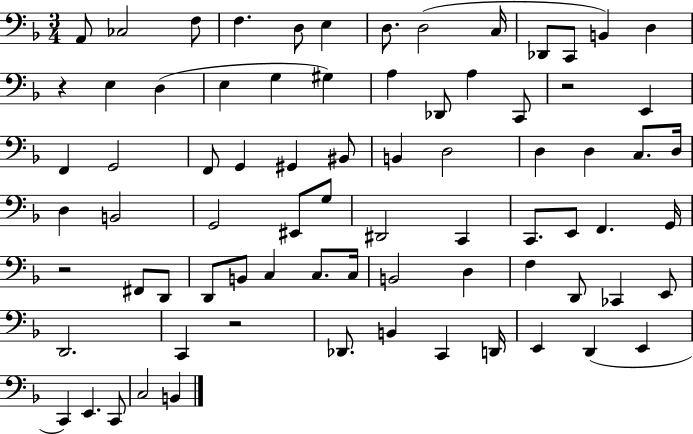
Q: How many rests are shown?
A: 4